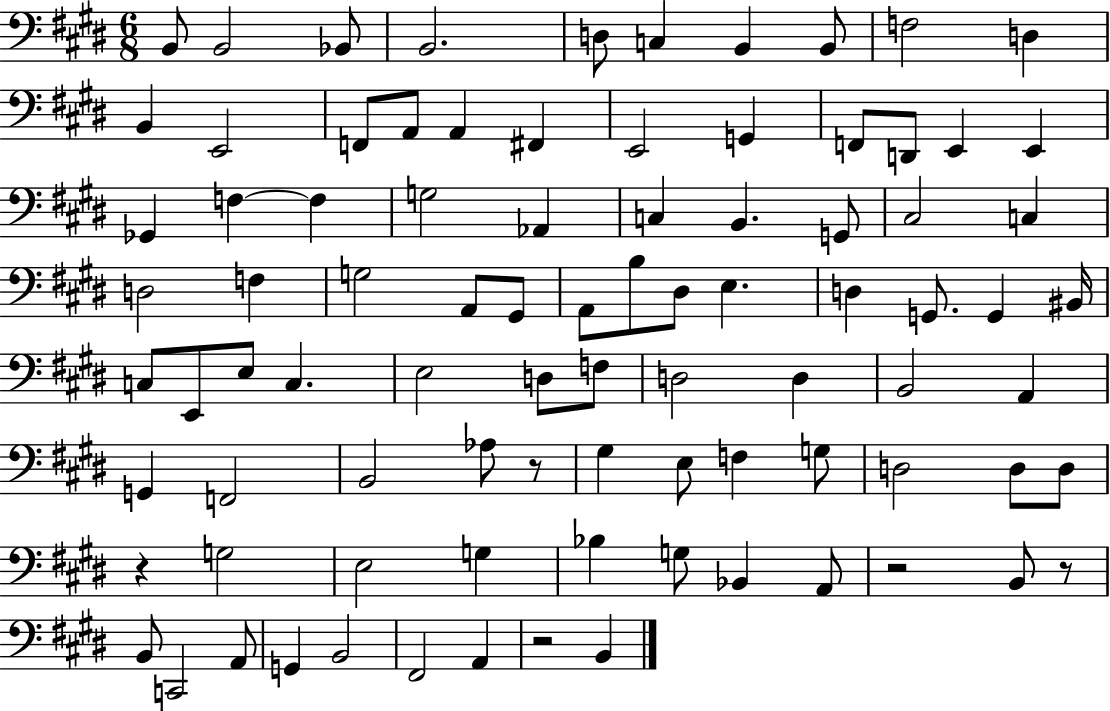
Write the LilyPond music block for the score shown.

{
  \clef bass
  \numericTimeSignature
  \time 6/8
  \key e \major
  b,8 b,2 bes,8 | b,2. | d8 c4 b,4 b,8 | f2 d4 | \break b,4 e,2 | f,8 a,8 a,4 fis,4 | e,2 g,4 | f,8 d,8 e,4 e,4 | \break ges,4 f4~ f4 | g2 aes,4 | c4 b,4. g,8 | cis2 c4 | \break d2 f4 | g2 a,8 gis,8 | a,8 b8 dis8 e4. | d4 g,8. g,4 bis,16 | \break c8 e,8 e8 c4. | e2 d8 f8 | d2 d4 | b,2 a,4 | \break g,4 f,2 | b,2 aes8 r8 | gis4 e8 f4 g8 | d2 d8 d8 | \break r4 g2 | e2 g4 | bes4 g8 bes,4 a,8 | r2 b,8 r8 | \break b,8 c,2 a,8 | g,4 b,2 | fis,2 a,4 | r2 b,4 | \break \bar "|."
}